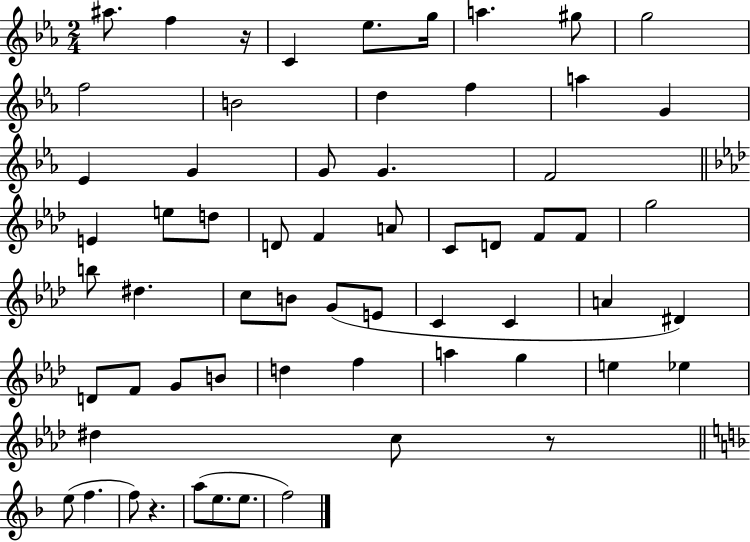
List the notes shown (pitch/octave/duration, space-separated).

A#5/e. F5/q R/s C4/q Eb5/e. G5/s A5/q. G#5/e G5/h F5/h B4/h D5/q F5/q A5/q G4/q Eb4/q G4/q G4/e G4/q. F4/h E4/q E5/e D5/e D4/e F4/q A4/e C4/e D4/e F4/e F4/e G5/h B5/e D#5/q. C5/e B4/e G4/e E4/e C4/q C4/q A4/q D#4/q D4/e F4/e G4/e B4/e D5/q F5/q A5/q G5/q E5/q Eb5/q D#5/q C5/e R/e E5/e F5/q. F5/e R/q. A5/e E5/e. E5/e. F5/h